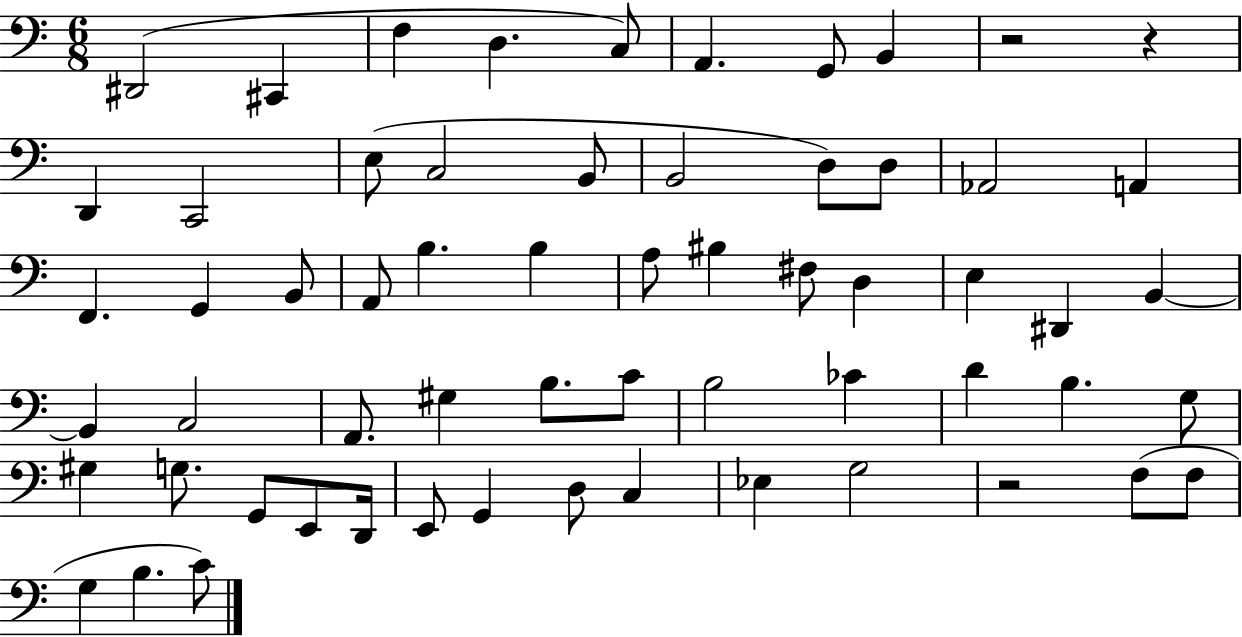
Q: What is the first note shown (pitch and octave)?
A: D#2